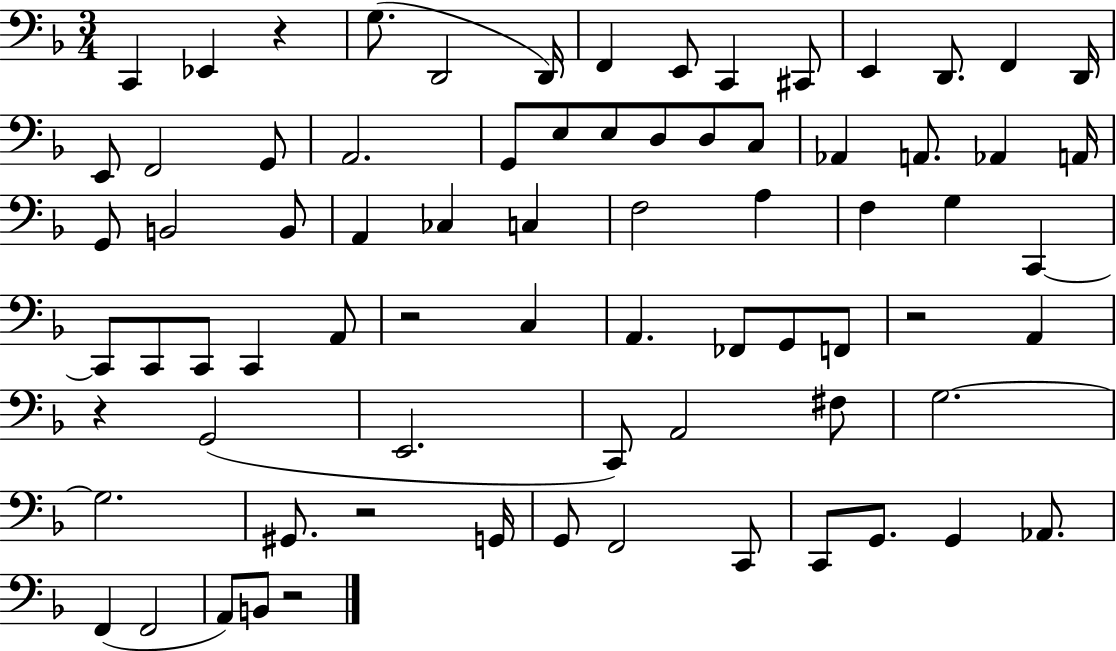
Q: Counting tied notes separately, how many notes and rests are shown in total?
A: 75